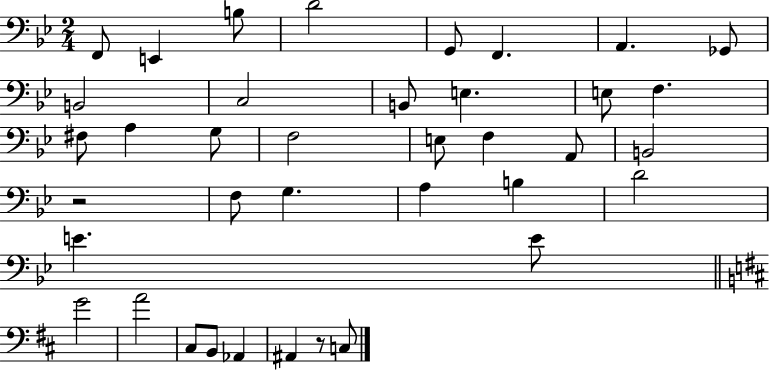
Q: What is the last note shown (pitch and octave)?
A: C3